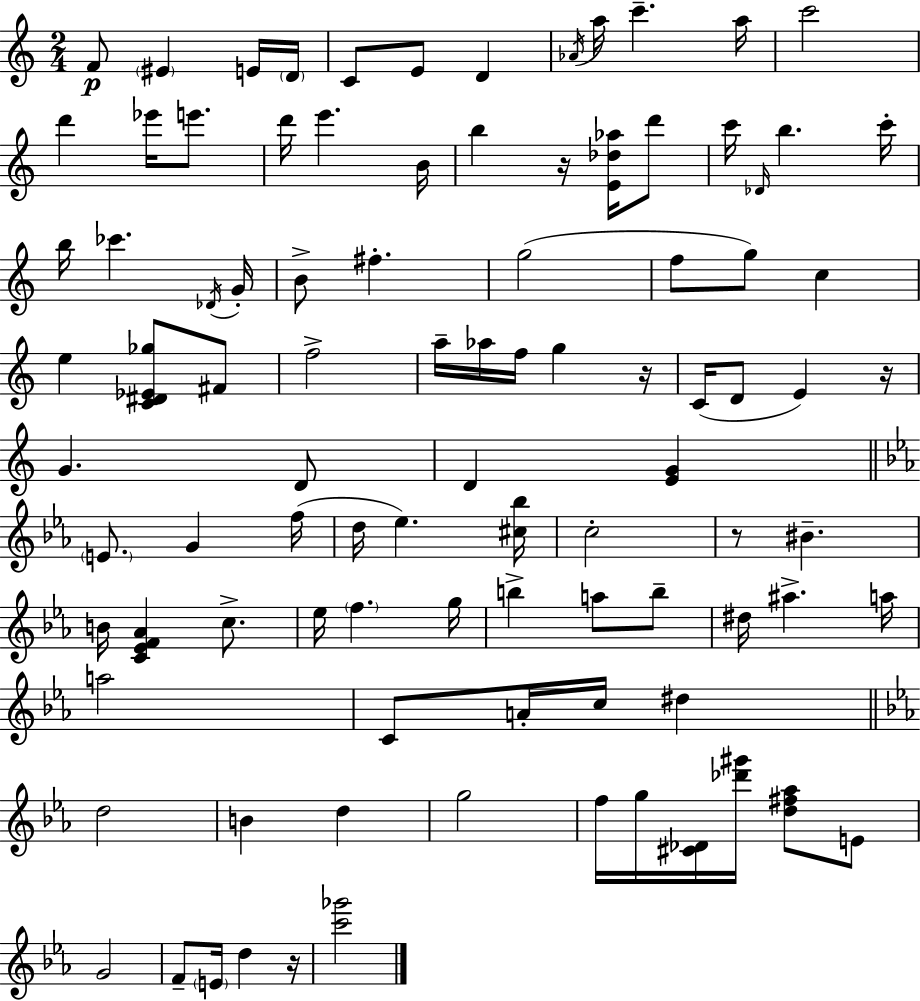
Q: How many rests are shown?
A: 5